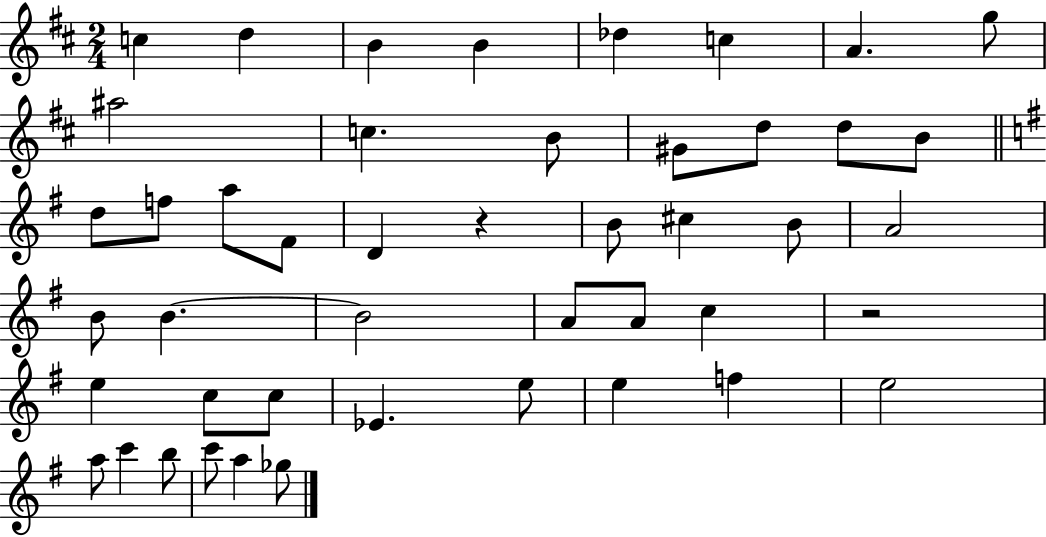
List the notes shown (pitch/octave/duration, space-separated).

C5/q D5/q B4/q B4/q Db5/q C5/q A4/q. G5/e A#5/h C5/q. B4/e G#4/e D5/e D5/e B4/e D5/e F5/e A5/e F#4/e D4/q R/q B4/e C#5/q B4/e A4/h B4/e B4/q. B4/h A4/e A4/e C5/q R/h E5/q C5/e C5/e Eb4/q. E5/e E5/q F5/q E5/h A5/e C6/q B5/e C6/e A5/q Gb5/e